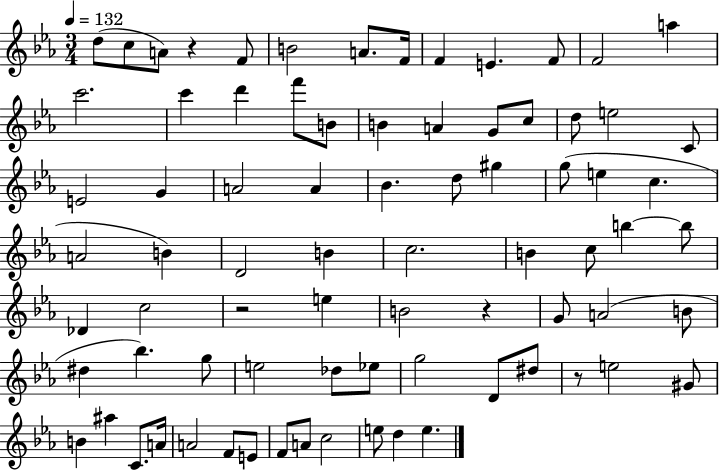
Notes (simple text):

D5/e C5/e A4/e R/q F4/e B4/h A4/e. F4/s F4/q E4/q. F4/e F4/h A5/q C6/h. C6/q D6/q F6/e B4/e B4/q A4/q G4/e C5/e D5/e E5/h C4/e E4/h G4/q A4/h A4/q Bb4/q. D5/e G#5/q G5/e E5/q C5/q. A4/h B4/q D4/h B4/q C5/h. B4/q C5/e B5/q B5/e Db4/q C5/h R/h E5/q B4/h R/q G4/e A4/h B4/e D#5/q Bb5/q. G5/e E5/h Db5/e Eb5/e G5/h D4/e D#5/e R/e E5/h G#4/e B4/q A#5/q C4/e. A4/s A4/h F4/e E4/e F4/e A4/e C5/h E5/e D5/q E5/q.